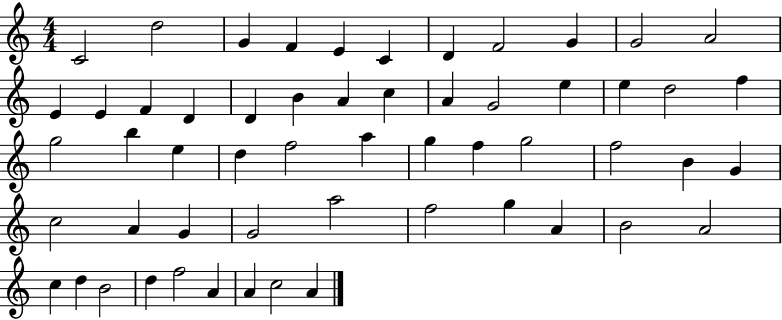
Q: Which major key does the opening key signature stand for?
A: C major